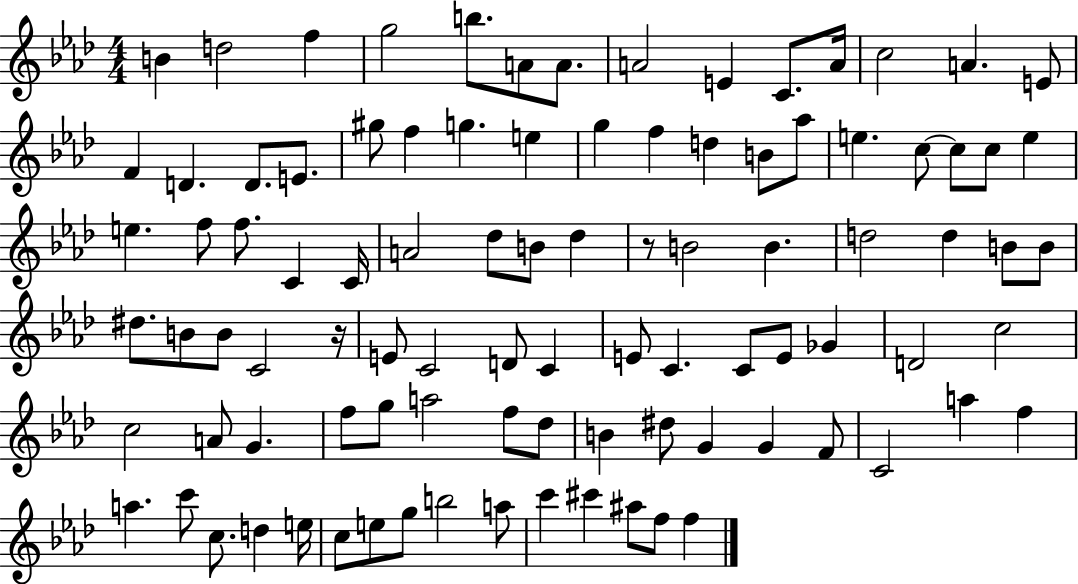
{
  \clef treble
  \numericTimeSignature
  \time 4/4
  \key aes \major
  b'4 d''2 f''4 | g''2 b''8. a'8 a'8. | a'2 e'4 c'8. a'16 | c''2 a'4. e'8 | \break f'4 d'4. d'8. e'8. | gis''8 f''4 g''4. e''4 | g''4 f''4 d''4 b'8 aes''8 | e''4. c''8~ c''8 c''8 e''4 | \break e''4. f''8 f''8. c'4 c'16 | a'2 des''8 b'8 des''4 | r8 b'2 b'4. | d''2 d''4 b'8 b'8 | \break dis''8. b'8 b'8 c'2 r16 | e'8 c'2 d'8 c'4 | e'8 c'4. c'8 e'8 ges'4 | d'2 c''2 | \break c''2 a'8 g'4. | f''8 g''8 a''2 f''8 des''8 | b'4 dis''8 g'4 g'4 f'8 | c'2 a''4 f''4 | \break a''4. c'''8 c''8. d''4 e''16 | c''8 e''8 g''8 b''2 a''8 | c'''4 cis'''4 ais''8 f''8 f''4 | \bar "|."
}